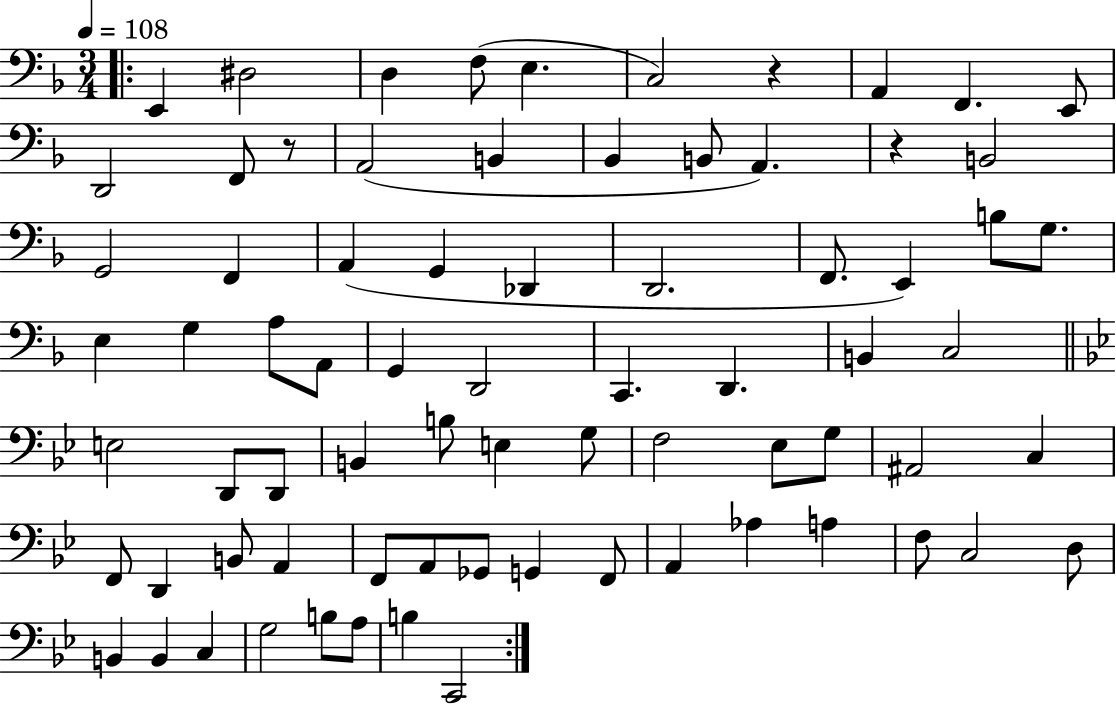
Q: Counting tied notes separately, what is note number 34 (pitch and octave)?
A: C2